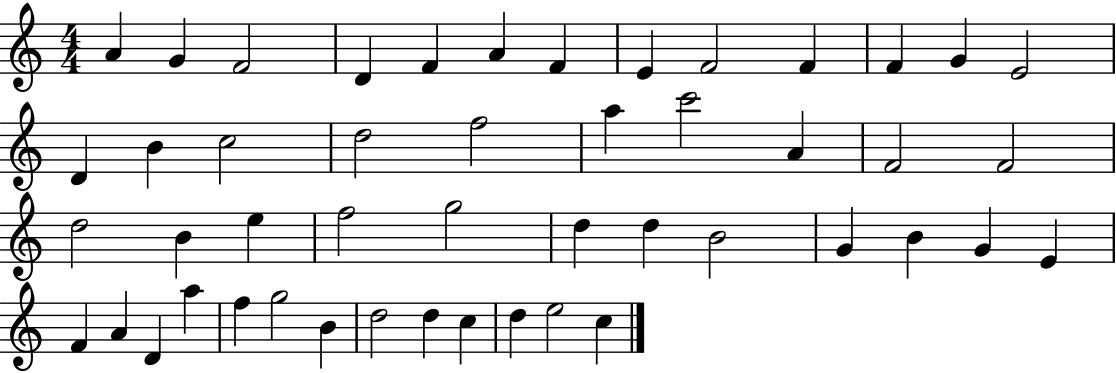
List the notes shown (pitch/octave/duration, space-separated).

A4/q G4/q F4/h D4/q F4/q A4/q F4/q E4/q F4/h F4/q F4/q G4/q E4/h D4/q B4/q C5/h D5/h F5/h A5/q C6/h A4/q F4/h F4/h D5/h B4/q E5/q F5/h G5/h D5/q D5/q B4/h G4/q B4/q G4/q E4/q F4/q A4/q D4/q A5/q F5/q G5/h B4/q D5/h D5/q C5/q D5/q E5/h C5/q